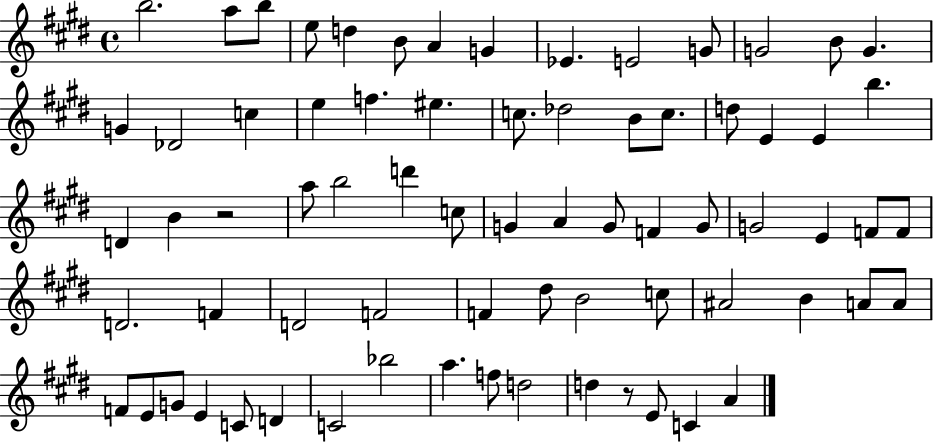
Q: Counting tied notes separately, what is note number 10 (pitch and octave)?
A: E4